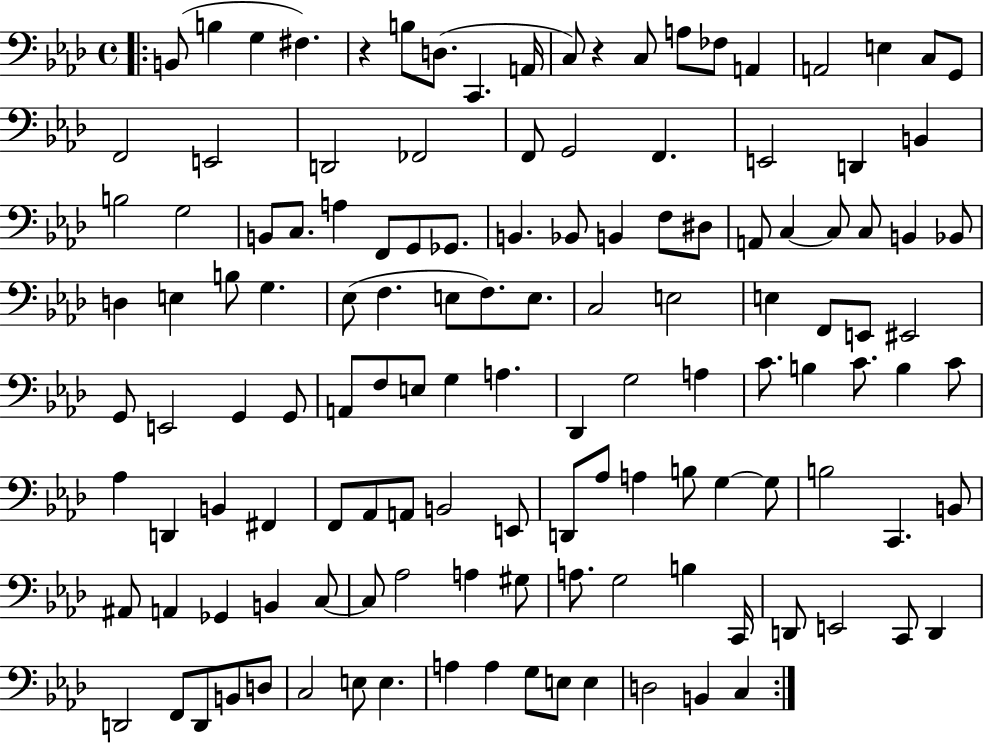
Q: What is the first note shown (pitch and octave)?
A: B2